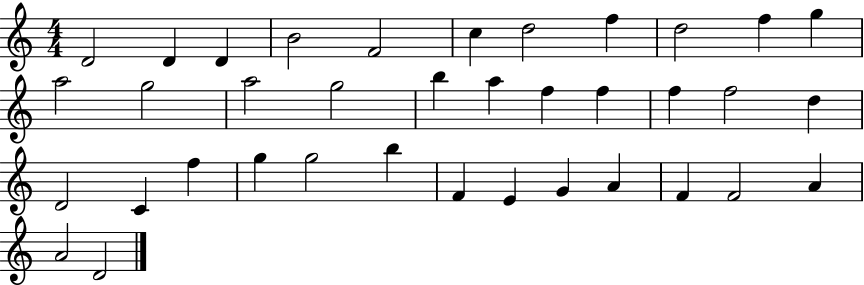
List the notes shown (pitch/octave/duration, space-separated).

D4/h D4/q D4/q B4/h F4/h C5/q D5/h F5/q D5/h F5/q G5/q A5/h G5/h A5/h G5/h B5/q A5/q F5/q F5/q F5/q F5/h D5/q D4/h C4/q F5/q G5/q G5/h B5/q F4/q E4/q G4/q A4/q F4/q F4/h A4/q A4/h D4/h